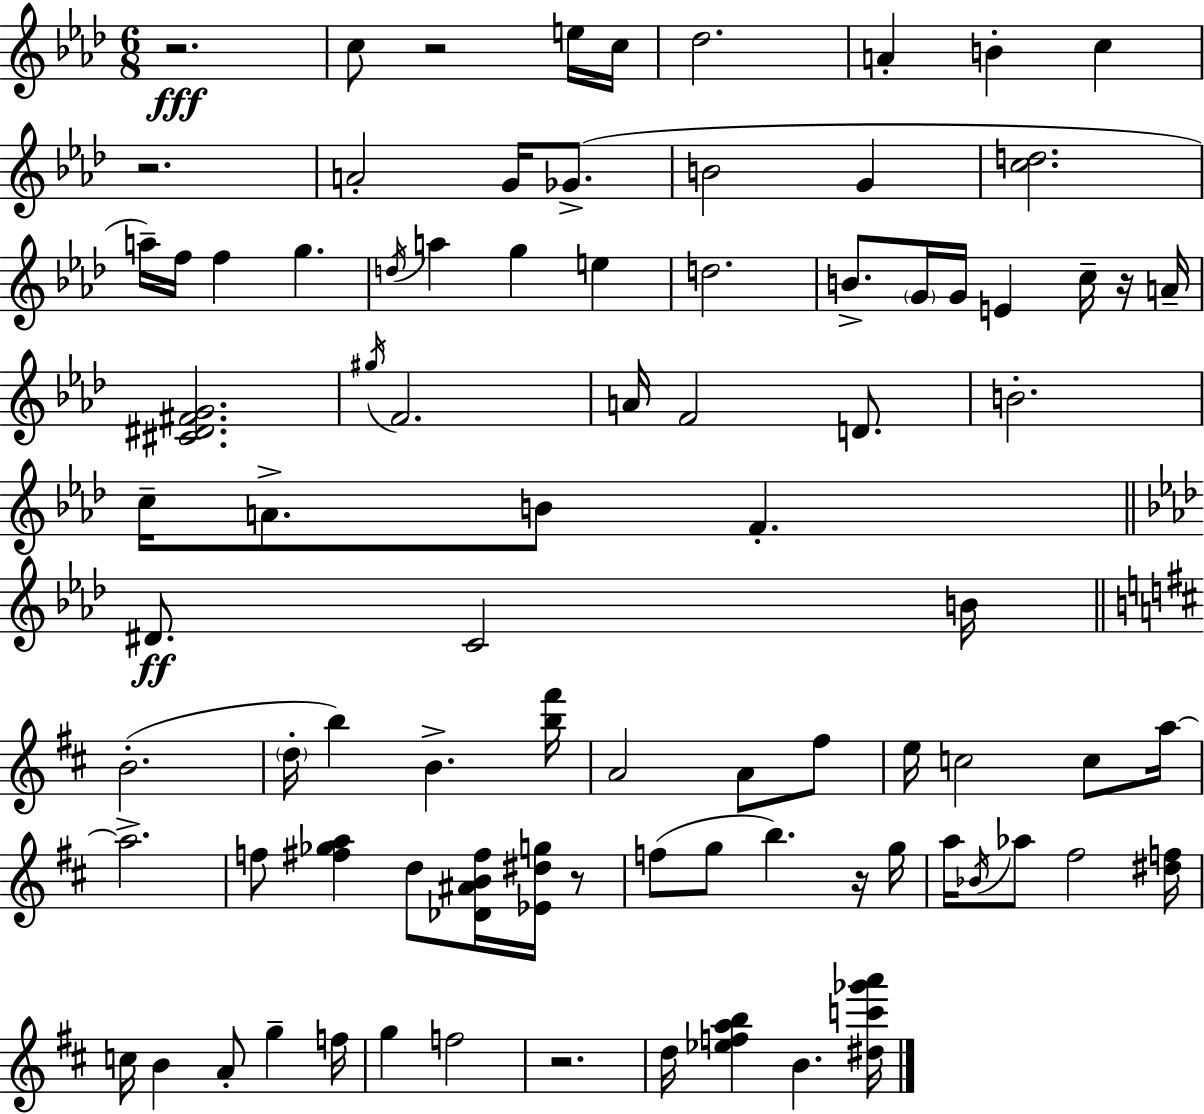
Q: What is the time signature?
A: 6/8